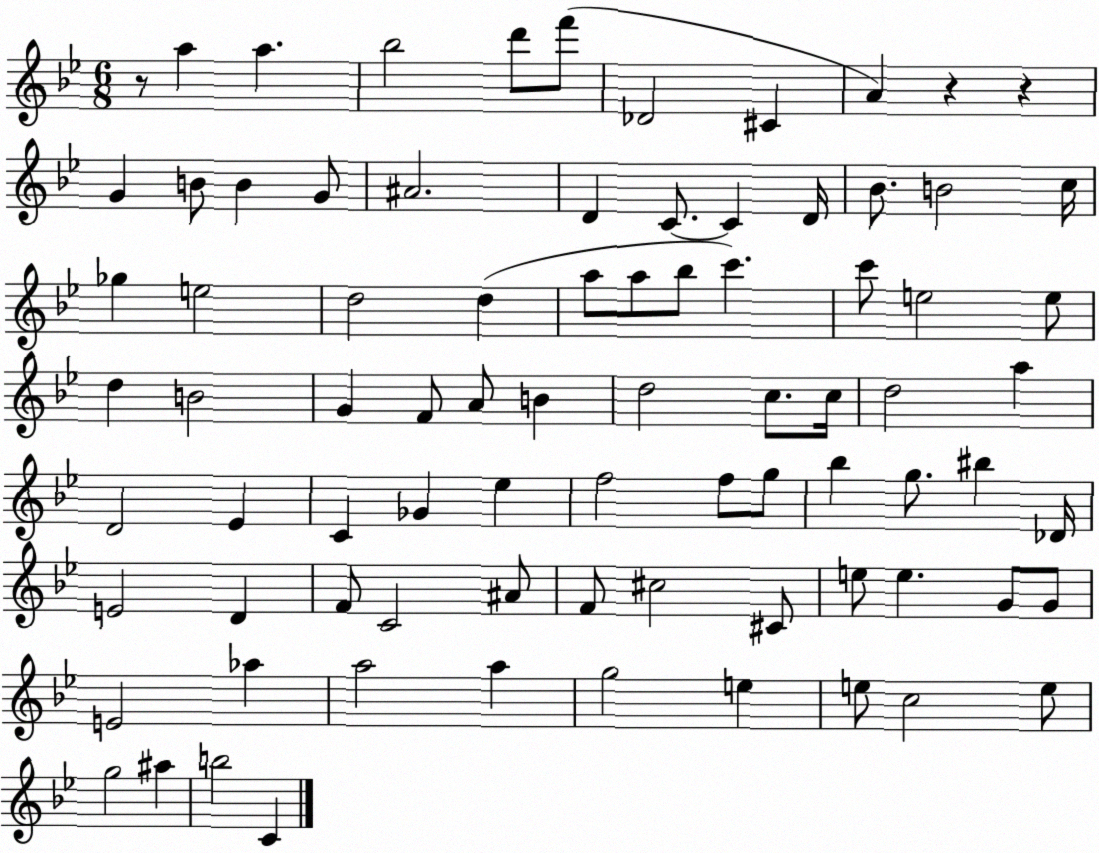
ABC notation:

X:1
T:
M:6/8
L:1/8
K:Bb
z a2 a3 | b4 d' (f' | _D4 ^C2 | A2) z2 z2 |
G2 =B =B2 G | ^A6 | D2 C3/2- C2 D/2 | B3/2 =B4 c/2 |
_g2 =e4 | d4 (d2 | a a b c'3) | c' =e4 =e |
d2 =B4 | G2 F A =B2 | d4 c3/2 c/2 | d4 a2 |
D4 E2 | C2 _G2 e2 | f4 f g | b2 g3/2 ^b2 _D/2 |
=E4 D2 | F C4 ^A | F ^c4 ^C | =e =e3 G G |
=E4 _a2 | a4 a2 | g4 =e2 | =e c4 =e |
g4 ^a2 | =b4 C2 |]